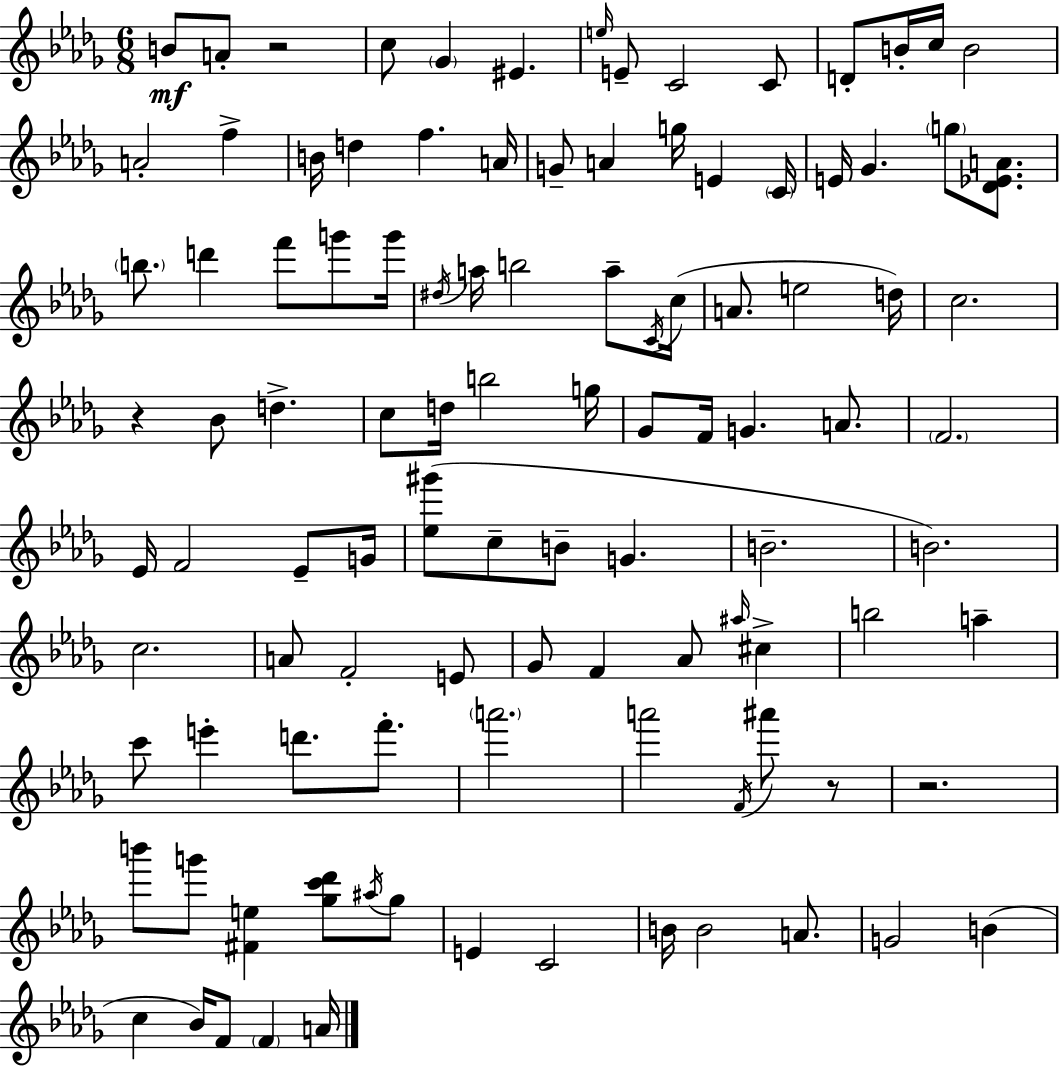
B4/e A4/e R/h C5/e Gb4/q E#4/q. {E5/s} E4/e C4/h C4/e D4/e B4/s C5/s B4/h A4/h F5/q B4/s D5/q F5/q. A4/s G4/e A4/q G5/s E4/q C4/s E4/s Gb4/q. G5/e [Db4,Eb4,A4]/e. B5/e. D6/q F6/e G6/e G6/s {D#5/s} A5/s B5/h A5/e {C4/s} C5/s A4/e. E5/h D5/s C5/h. R/q Bb4/e D5/q. C5/e D5/s B5/h G5/s Gb4/e F4/s G4/q. A4/e. F4/h. Eb4/s F4/h Eb4/e G4/s [Eb5,G#6]/e C5/e B4/e G4/q. B4/h. B4/h. C5/h. A4/e F4/h E4/e Gb4/e F4/q Ab4/e {A#5/s} C#5/q B5/h A5/q C6/e E6/q D6/e. F6/e. A6/h. A6/h {F4/s} A#6/e R/e R/h. B6/e G6/e [F#4,E5]/q [Gb5,C6,Db6]/e {A#5/s} Gb5/e E4/q C4/h B4/s B4/h A4/e. G4/h B4/q C5/q Bb4/s F4/e F4/q A4/s